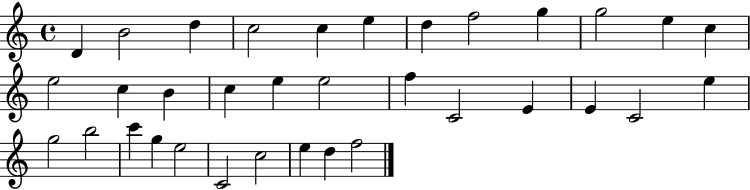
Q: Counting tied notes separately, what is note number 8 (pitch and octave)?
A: F5